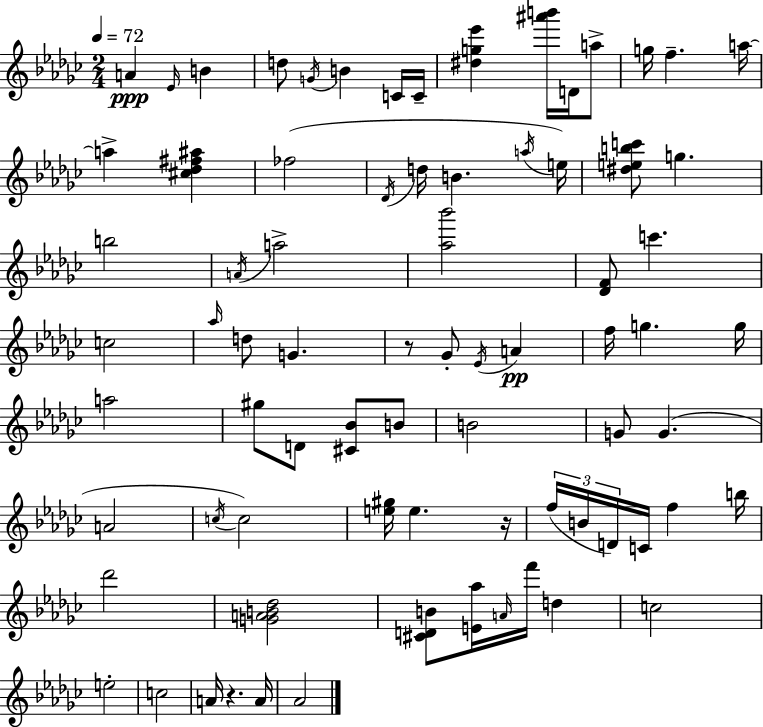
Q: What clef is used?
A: treble